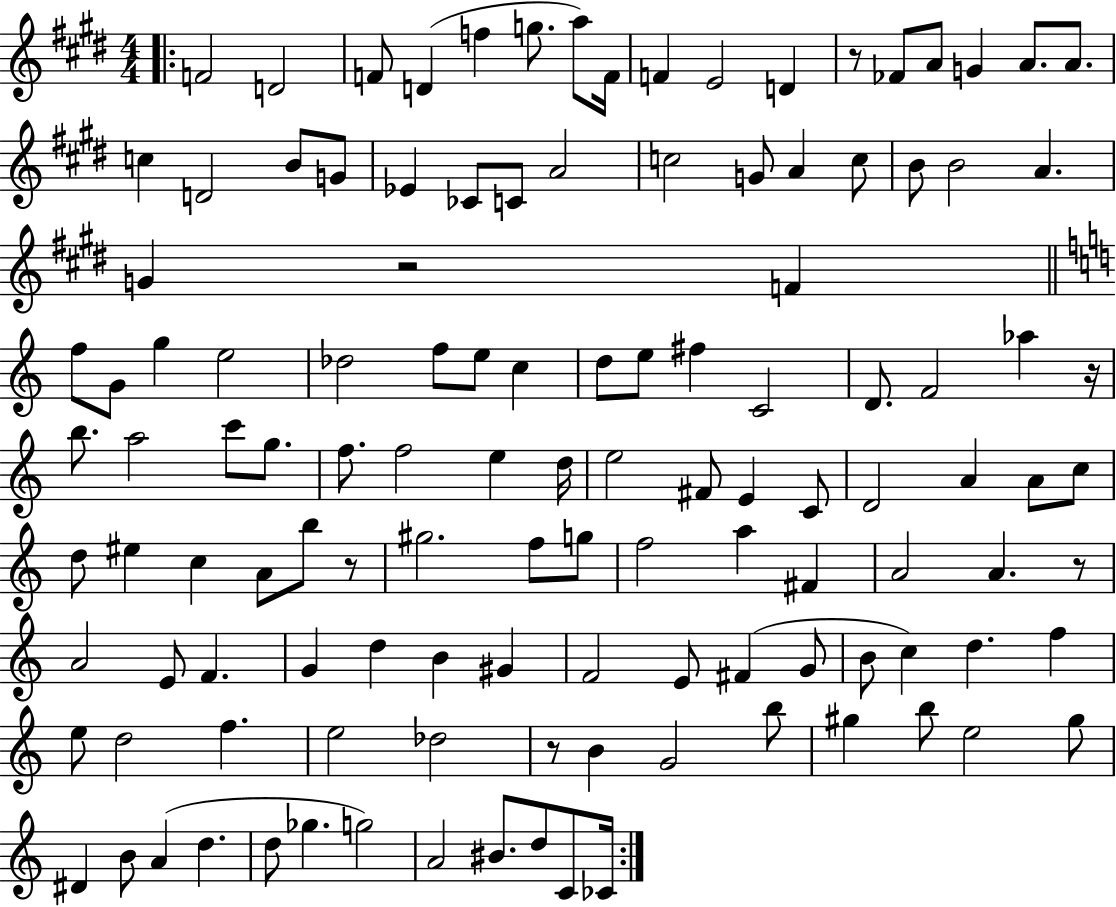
X:1
T:
M:4/4
L:1/8
K:E
|: =F4 =D4 | =F (=D2 =f2 =g3/2 a) =F/2 | =F2 E4 =D2 | z _F A =G2 A3/2 A3/2 |
=c2 =D4 B =G | _E2 _C =C A4 | =c4 =G A2 =c | B B4 A3 |
=G2 z4 =F2 ||
K:C
f G g2 e4 | _d4 f e c2 | d e ^f2 C4 | D3/2 F4 _a2 z/2 |
b3/2 a4 c' g3/2 | f3/2 f4 e2 d/2 | e4 ^F E2 C | D4 A2 A c |
d ^e2 c2 A b z | ^g6 f =g | f4 a2 ^F2 | A4 A3 z |
A4 E F3 | G2 d2 B2 ^G2 | F4 E (^F2 G | B c2) d3 f2 |
e d4 f3 | e4 _d4 | z B2 G4 b | ^g2 b e4 ^g |
^D2 B (A2 =d3 | d _g3 =g4) | A4 ^B3/2 d C _C/2 :|